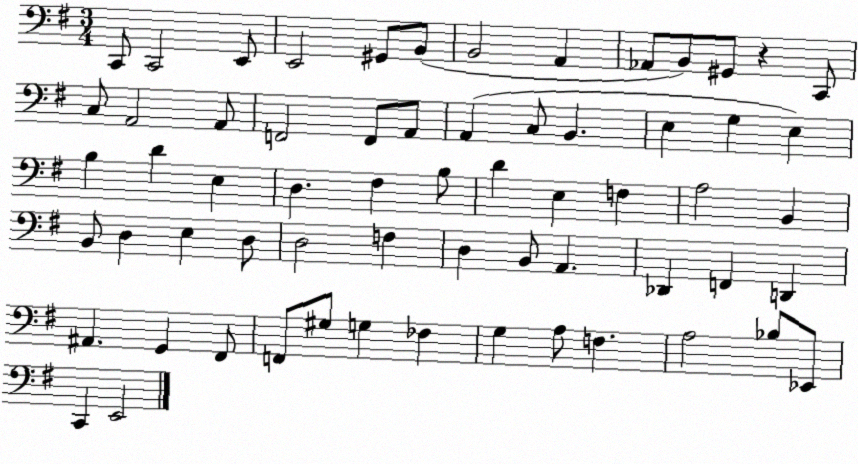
X:1
T:
M:3/4
L:1/8
K:G clef=bass
C,, C,,4 E,, | E,,4 ^G,, (B,, | B,,4 A,,2 | _A,, B,,) ^G,, z2 C,, |
C, A,,4 A,, | =F,,4 =F,, A,, | (A,,2 C, B,,3 | E,2 G,2 E,2) |
B,2 D2 E,2 | D,3 F,2 B, | D2 E,2 =F,2 | A,4 B,,2 |
B,, D,2 E,2 D, | D,4 =F,2 | D,2 B,, A,,3 | _D,,2 =F,,2 =D,,2 |
^A,,3 G,,2 F,, | =F,, ^G, =G,2 _F,2 | G,2 A, =F,3 | A,4 _B, _E,, |
C,,2 E,,4 |]